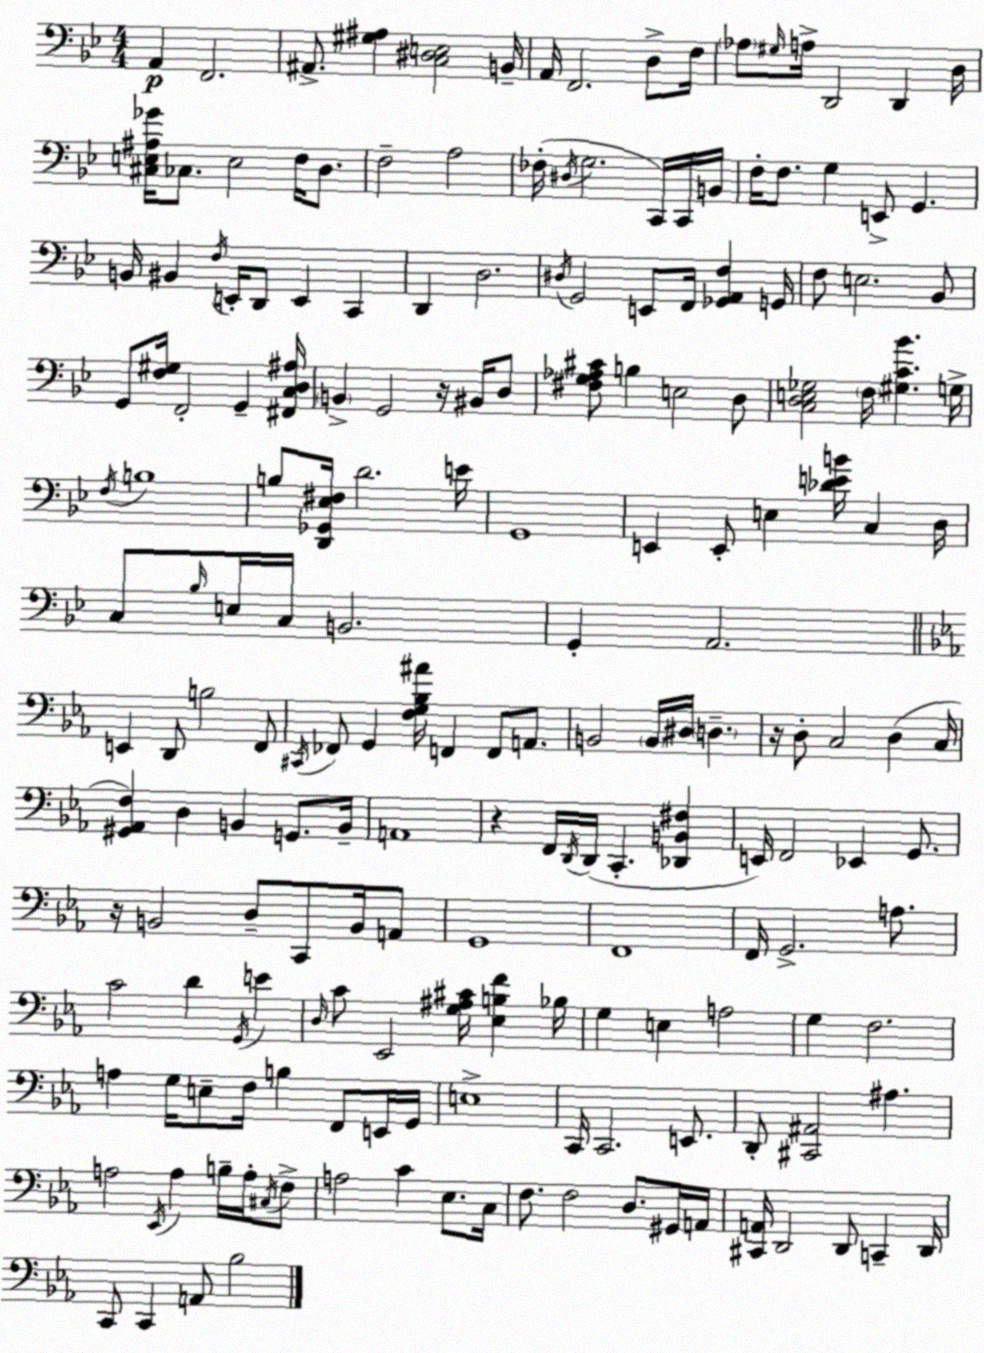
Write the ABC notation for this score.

X:1
T:
M:4/4
L:1/8
K:Bb clef=bass
!p!A,,2 F,,6 | !accent!^A,,3/2 [^G,^A,]2 [C,^D,=E,]4 !tenuto!=B,,/2 | A,,/2 F,,6 !accent!D, F,/2 | _A, {^G,/2} !accent!=A,/2 D,,4 D,,2 D,/2 |
[^C,=E,^A,_G]/2 _C,3/2 =E,4 F,/2 D,3/2 | !tenuto!F,4 A,4 | (._F,/2 {/^D,/2} G,6 C,,/2) C,,/2 =B,,/2 | .F,/2 F,3/2 G,2 !accent!=E,, G,,3 |
=B,,/2 ^B,,2 {/F,/2} .=E,,/2 D,, =E,,2 C,,2 | D,,2 D,6 | {/^D,/2} G,,4 =E,, F,,/2 [_G,,A,,F,]2 =G,,/2 | F, =E,6 B,, |
G,, [F,^G,]/2 .F,,4 !tenuto!=G,,2 [^F,,C,D,^A,]/2 | !accent!=B,,2 G,,4 z/2 ^B,,/2 D, | [^F,G,_A,^C] =B,2 =E,4 D, | [C,D,=E,_G,]4 F,/2 [^G,CB]3 !accent!=G,/2 |
{/F,/2} =B,8 | =B, [D,,_G,,E,^F,]/2 D6 =E/2 | G,,8 | =E,,2 .=E,, =E,2 [_D=E=B]/2 C,2 =D,/2 |
C, {B,/2} =E,/2 C,/2 =B,,6 | .G,,2 A,,6 ||
K:Eb clef=bass
=E,,2 D,, =B,4 F,, | {/^C,,/2} _F,, G,,2 [=F,G,B,^A]/2 =F,,2 =F,, =A,,3/2 | =B,,4 =B,,/2 ^D,/2 !tenuto!=D,3 | z/2 .D, C,4 (D,2 C,/2 |
[^G,,A,,F,]2) D,2 =B,,2 =G,,3/2 !tenuto!=B,,/2 | =A,,8 | z2 F,,/2 {/D,,/2} (D,,/2 .C,,3 [_D,,=B,,^F,]2 | =E,,/2) F,,4 _E,,2 G,,3/2 |
z/2 =B,,4 !tenuto!D, C,, =B,,/2 =A,, | G,,8 | F,,8 | F,,/2 !accent!G,,6 =A,3/2 |
C4 D2 {/G,,/2} =E2 | {D,/2} C E,,4 [G,^A,^C]/2 [E,=B,F]2 _B,/2 | G,2 =E,2 =A,4 | G,2 F,6 |
=A,2 G,/2 !tenuto!=E, F,/2 =B,2 F,, =E,,/2 G,,/2 | !accent!=E,8 | C,,/2 C,,6 =E,,3/2 | .D,, [^C,,^A,,]4 ^A,3 |
=A,4 {/E,,/2} =A,2 !tenuto!=B,/2 .=A,/2 {/^C,/2} !accent!F, | =A,4 C2 E,3/2 C,/2 | F,3/2 F,4 D,3/2 ^G,,/2 =A,,/2 | [^C,,=A,,]/2 D,,4 D,, !tenuto!=C,,2 D,,/2 |
C,, C,,2 =A,, B,4 |]